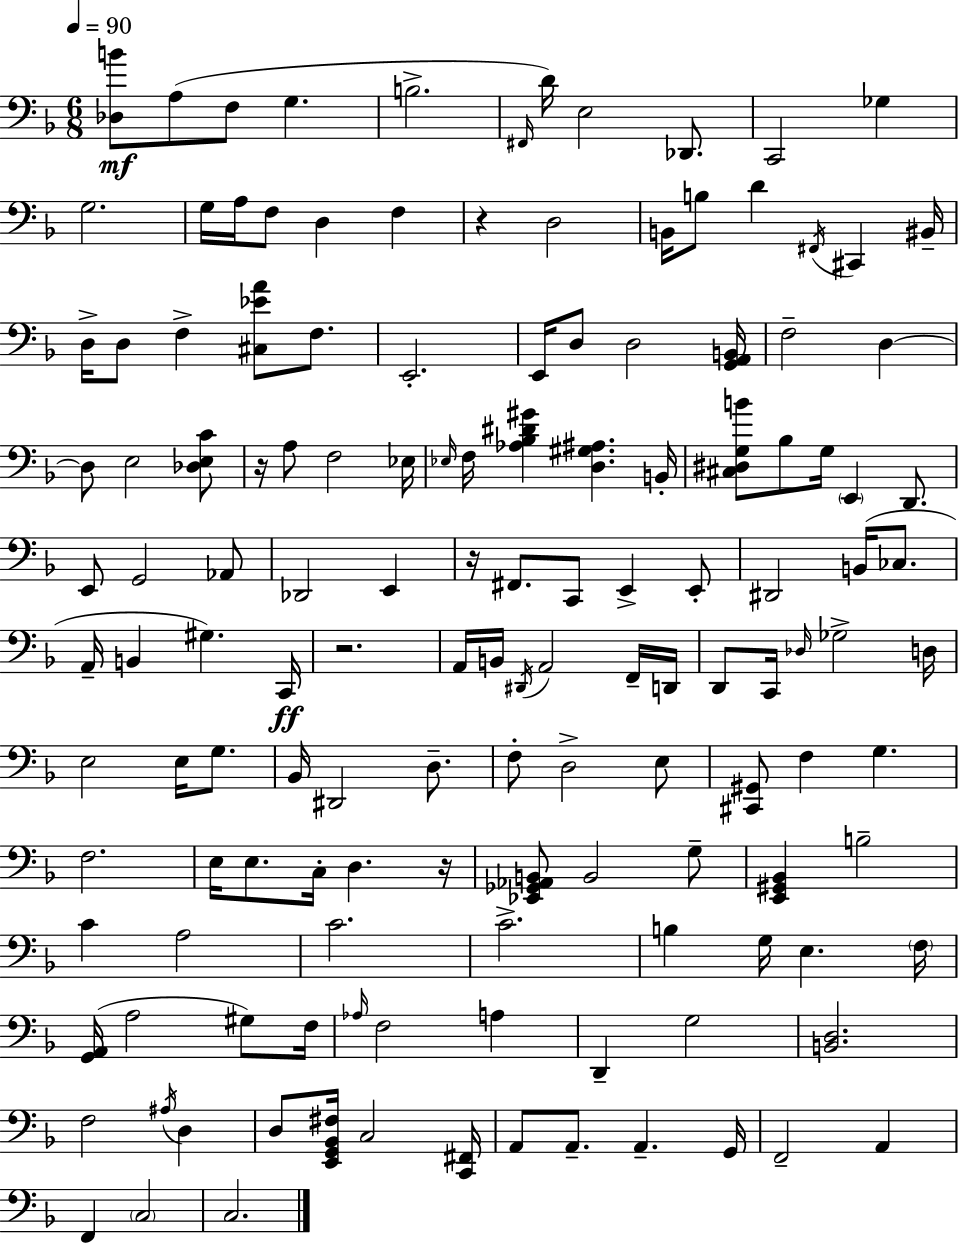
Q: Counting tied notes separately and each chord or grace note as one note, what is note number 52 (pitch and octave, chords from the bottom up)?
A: D2